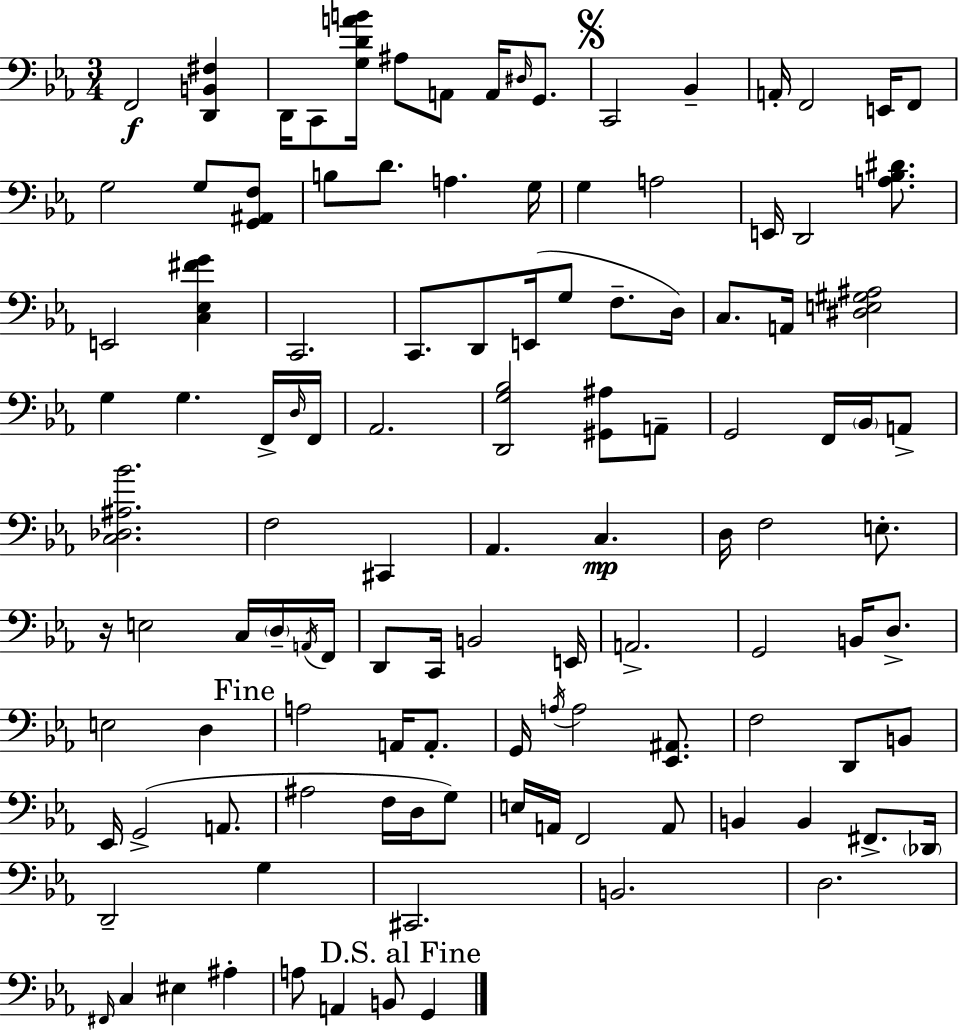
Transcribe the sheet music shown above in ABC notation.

X:1
T:
M:3/4
L:1/8
K:Eb clef=bass
!f!F,,4 [D,,=B,,^F,]2 | D,,/2 C,, [G,D=A=B]/2 ^A, =A,, =A,,/2 {^D,/2} G,,3/2 !segno!| C,,4 !tenuto!B,,2 | .=A,,/2 F,,4 =E,,/2 F,, |
G,4 G, [G,,^A,,F,] | =B, D3/2 =A,3 G,/2 | G,2 =A,4 | =E,,/2 D,,4 [=A,B,^D]3/2 |
=E,,4 [C,_E,^FG]2 | C,,6 | C,,3/2 D,, (=E,,/2 G, !tenuto!F,3/2 D,/2) | C,3/2 =A,,/2 [^D,=E,^G,^A,]4 |
G,2 G,3 !accent!F,,/2 {D,/2} F,,/2 | A,,6 | [D,,G,B,]4 [^G,,^A,] !tenuto!=A,, | G,,4 F,,/2 B,,/2 !accent!=A,, |
[C,_D,^A,B]6 | F,4 ^C,,2 | A,,3 !mp!C,3 | D,/2 F,4 .=E,3/2 |
z/2 =E,4 C,/2 !tenuto!D,/2 {/=A,,/2} F,,/2 | D,, C,,/2 =B,,4 =E,,/2 | !accent!=A,,6 | G,,4 =B,,/2 !accent!D,3/2 |
=E,4 D,2 "^Fine"| =A,4 =A,,/2 .=A,,3/2 | G,,/2 {/=A,/2} =A,4 [E,,^A,,]3/2 | F,4 D,, =B,, |
E,,/2 (!accent!G,,4 =A,,3/2 | ^A,4 F,/2 D,/2 G,) | =E,/2 =A,,/2 F,,4 =A,, | =B,,2 =B,,2 !accent!^F,,3/2 _D,,/2 |
!tenuto!D,,4 G,2 | ^C,,6 | =B,,6 | D,6 |
{^F,,/2} C,2 ^E,2 .^A,2 | =A, =A,,2 =B,, G,,2 "^D.S. al Fine"|]